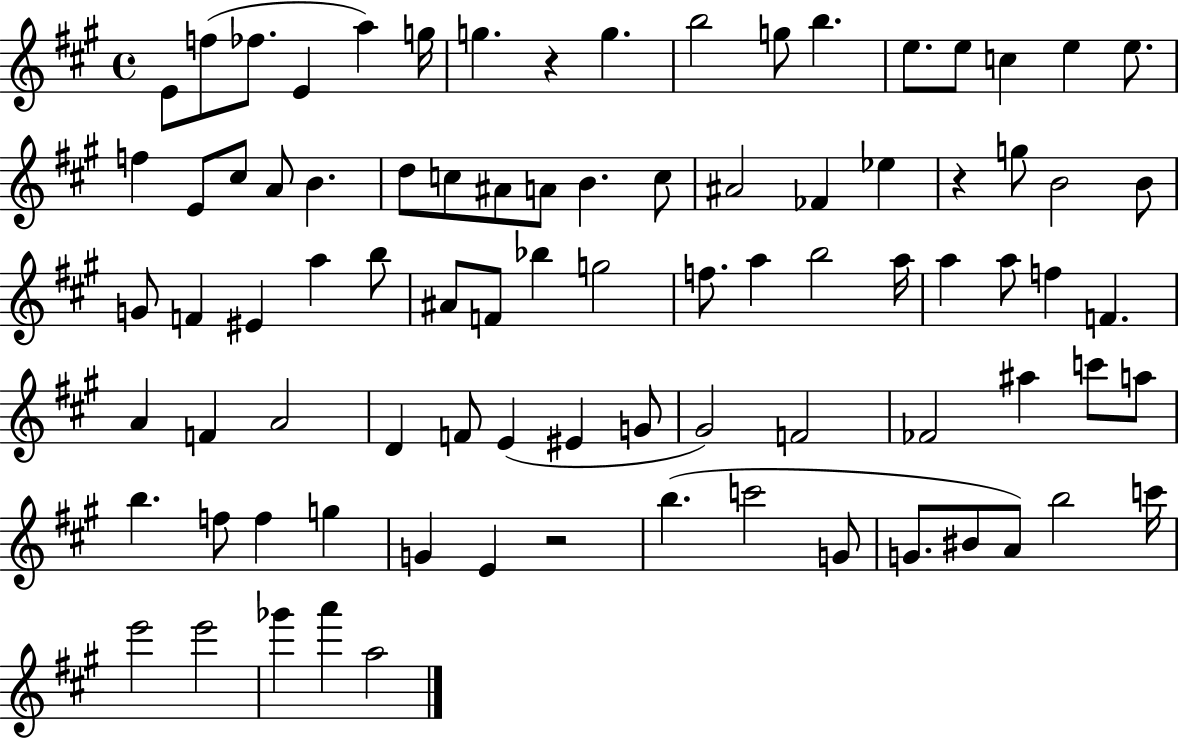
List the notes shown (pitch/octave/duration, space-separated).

E4/e F5/e Fb5/e. E4/q A5/q G5/s G5/q. R/q G5/q. B5/h G5/e B5/q. E5/e. E5/e C5/q E5/q E5/e. F5/q E4/e C#5/e A4/e B4/q. D5/e C5/e A#4/e A4/e B4/q. C5/e A#4/h Fb4/q Eb5/q R/q G5/e B4/h B4/e G4/e F4/q E#4/q A5/q B5/e A#4/e F4/e Bb5/q G5/h F5/e. A5/q B5/h A5/s A5/q A5/e F5/q F4/q. A4/q F4/q A4/h D4/q F4/e E4/q E#4/q G4/e G#4/h F4/h Fb4/h A#5/q C6/e A5/e B5/q. F5/e F5/q G5/q G4/q E4/q R/h B5/q. C6/h G4/e G4/e. B#4/e A4/e B5/h C6/s E6/h E6/h Gb6/q A6/q A5/h